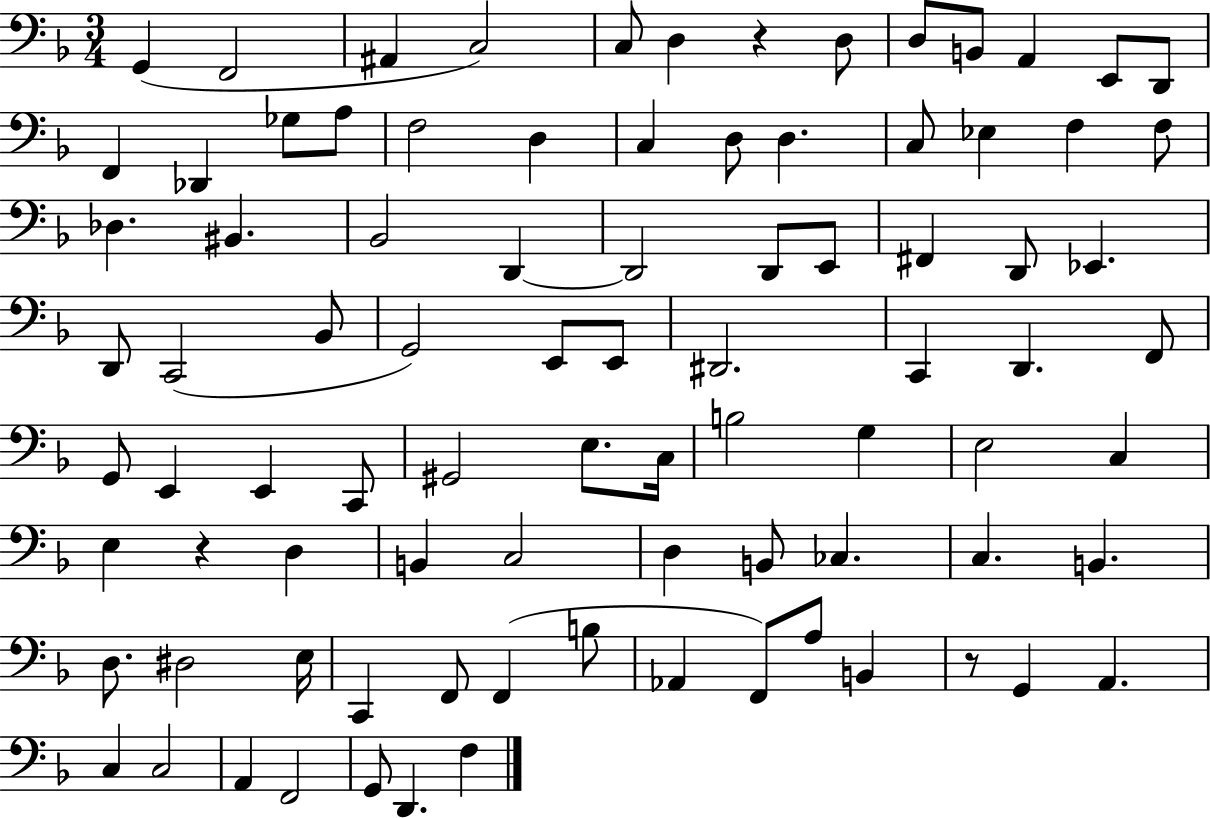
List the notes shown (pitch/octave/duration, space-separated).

G2/q F2/h A#2/q C3/h C3/e D3/q R/q D3/e D3/e B2/e A2/q E2/e D2/e F2/q Db2/q Gb3/e A3/e F3/h D3/q C3/q D3/e D3/q. C3/e Eb3/q F3/q F3/e Db3/q. B#2/q. Bb2/h D2/q D2/h D2/e E2/e F#2/q D2/e Eb2/q. D2/e C2/h Bb2/e G2/h E2/e E2/e D#2/h. C2/q D2/q. F2/e G2/e E2/q E2/q C2/e G#2/h E3/e. C3/s B3/h G3/q E3/h C3/q E3/q R/q D3/q B2/q C3/h D3/q B2/e Cb3/q. C3/q. B2/q. D3/e. D#3/h E3/s C2/q F2/e F2/q B3/e Ab2/q F2/e A3/e B2/q R/e G2/q A2/q. C3/q C3/h A2/q F2/h G2/e D2/q. F3/q